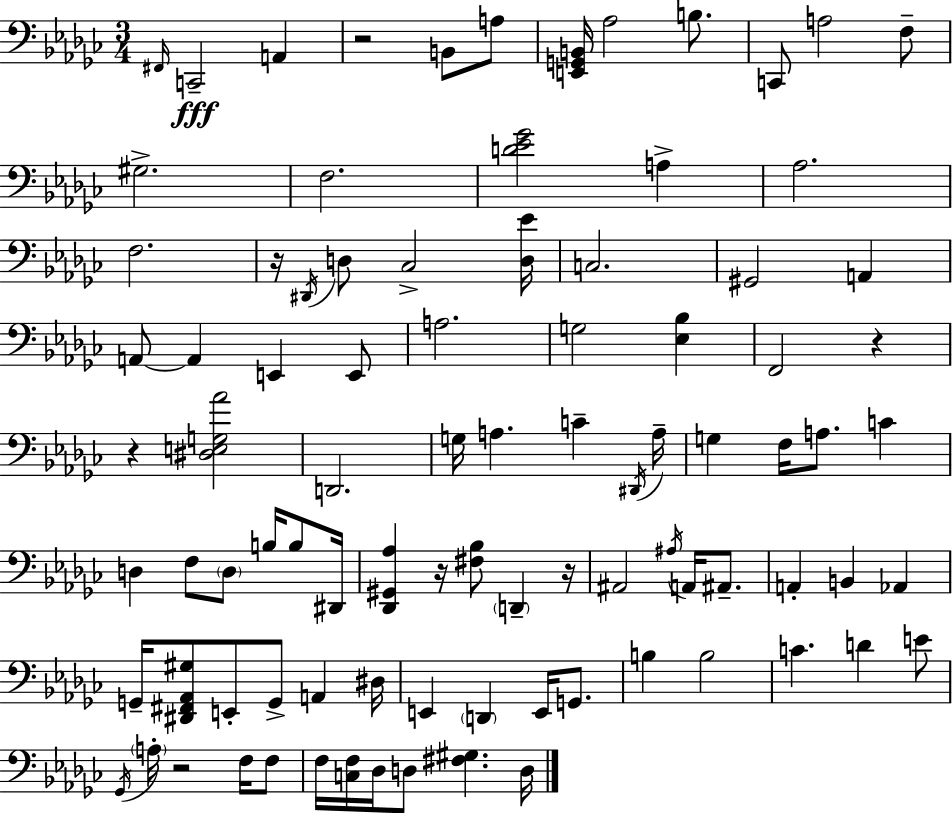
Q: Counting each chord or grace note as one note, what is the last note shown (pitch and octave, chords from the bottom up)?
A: D3